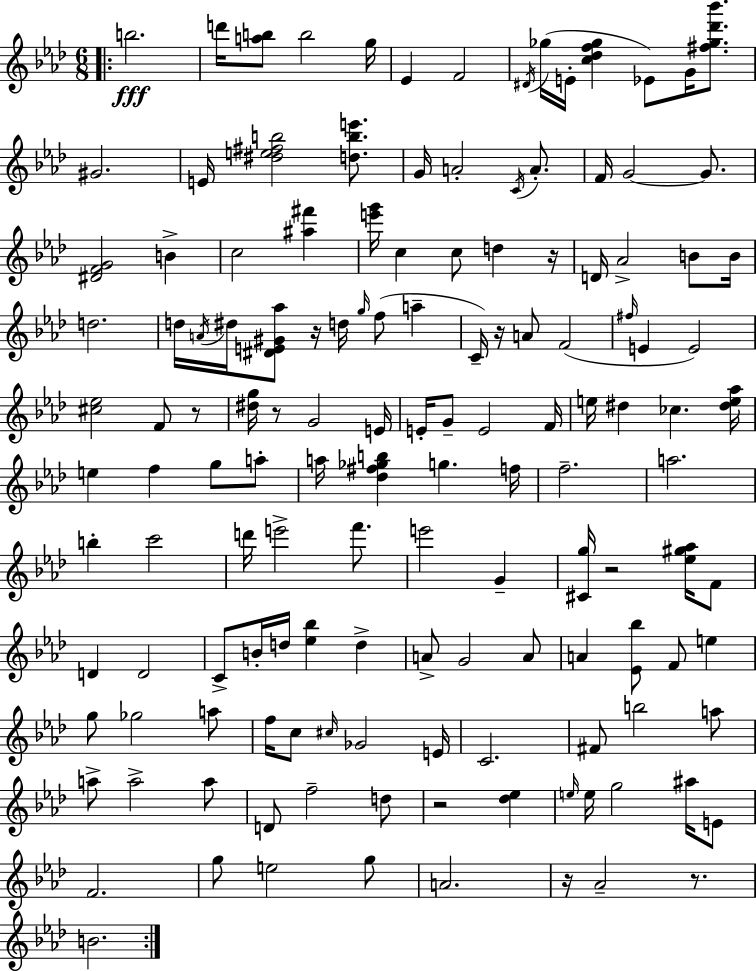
B5/h. D6/s [A5,B5]/e B5/h G5/s Eb4/q F4/h {D#4/s} Gb5/s E4/s [C5,Db5,F5,Gb5]/q Eb4/e G4/s [F#5,Gb5,Db6,Bb6]/e. G#4/h. E4/s [D#5,E5,F#5,B5]/h [D5,B5,E6]/e. G4/s A4/h {C4/s} A4/e. F4/s G4/h G4/e. [D#4,F4,G4]/h B4/q C5/h [A#5,F#6]/q [E6,G6]/s C5/q C5/e D5/q R/s D4/s Ab4/h B4/e B4/s D5/h. D5/s {A4/s} D#5/s [D#4,E4,G#4,Ab5]/e R/s D5/s {G5/s} F5/e A5/q C4/s R/s A4/e F4/h {F#5/s} E4/q E4/h [C#5,Eb5]/h F4/e R/e [D#5,G5]/s R/e G4/h E4/s E4/s G4/e E4/h F4/s E5/s D#5/q Cb5/q. [D#5,E5,Ab5]/s E5/q F5/q G5/e A5/e A5/s [Db5,F#5,Gb5,B5]/q G5/q. F5/s F5/h. A5/h. B5/q C6/h D6/s E6/h F6/e. E6/h G4/q [C#4,G5]/s R/h [Eb5,G#5,Ab5]/s F4/e D4/q D4/h C4/e B4/s D5/s [Eb5,Bb5]/q D5/q A4/e G4/h A4/e A4/q [Eb4,Bb5]/e F4/e E5/q G5/e Gb5/h A5/e F5/s C5/e {C#5/s} Gb4/h E4/s C4/h. F#4/e B5/h A5/e A5/e A5/h A5/e D4/e F5/h D5/e R/h [Db5,Eb5]/q {E5/s} E5/s G5/h A#5/s E4/e F4/h. G5/e E5/h G5/e A4/h. R/s Ab4/h R/e. B4/h.